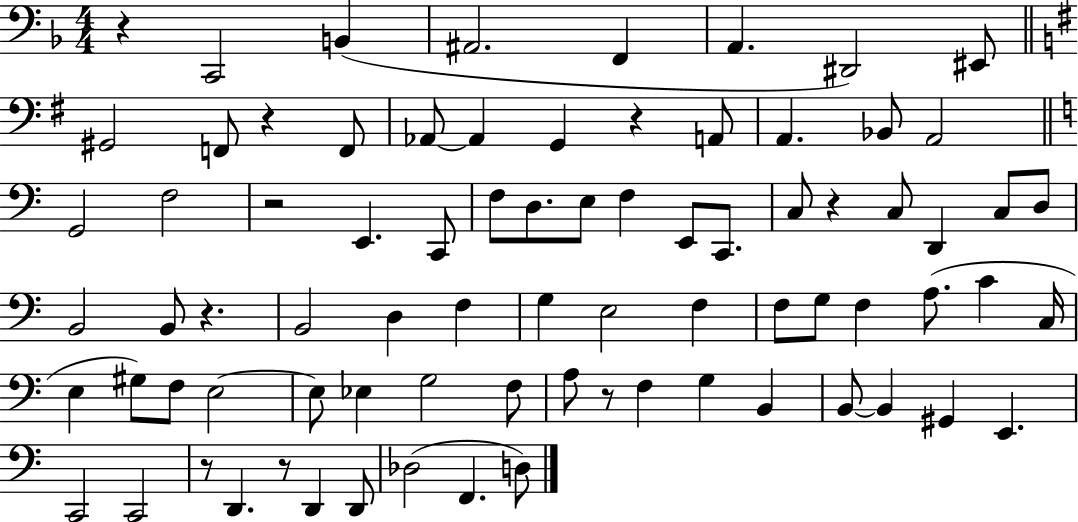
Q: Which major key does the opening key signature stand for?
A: F major